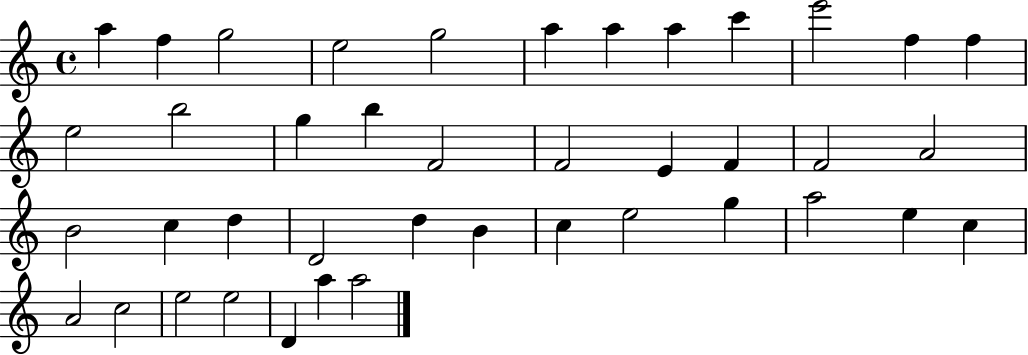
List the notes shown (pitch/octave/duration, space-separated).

A5/q F5/q G5/h E5/h G5/h A5/q A5/q A5/q C6/q E6/h F5/q F5/q E5/h B5/h G5/q B5/q F4/h F4/h E4/q F4/q F4/h A4/h B4/h C5/q D5/q D4/h D5/q B4/q C5/q E5/h G5/q A5/h E5/q C5/q A4/h C5/h E5/h E5/h D4/q A5/q A5/h